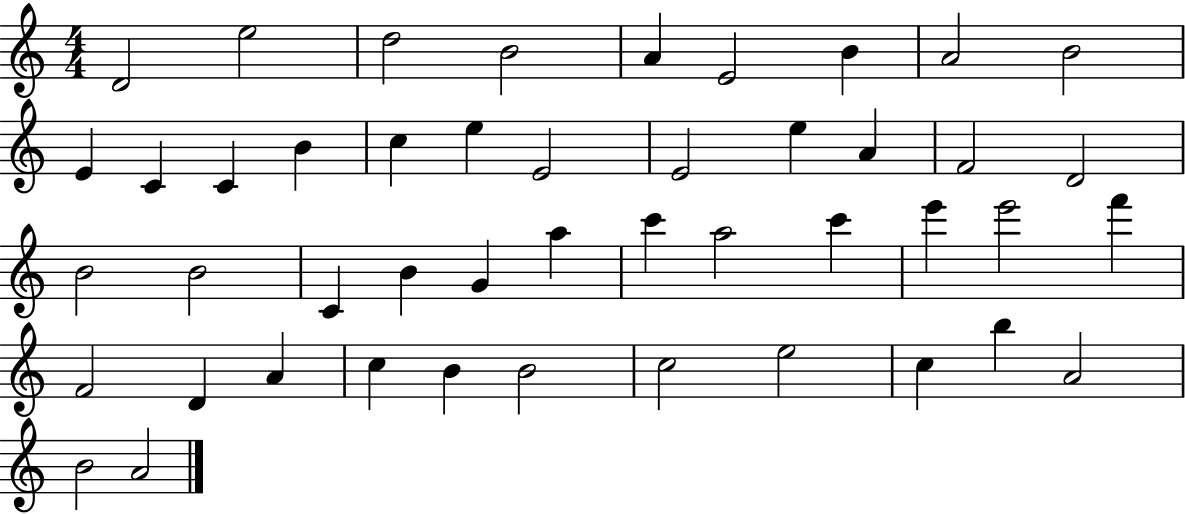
{
  \clef treble
  \numericTimeSignature
  \time 4/4
  \key c \major
  d'2 e''2 | d''2 b'2 | a'4 e'2 b'4 | a'2 b'2 | \break e'4 c'4 c'4 b'4 | c''4 e''4 e'2 | e'2 e''4 a'4 | f'2 d'2 | \break b'2 b'2 | c'4 b'4 g'4 a''4 | c'''4 a''2 c'''4 | e'''4 e'''2 f'''4 | \break f'2 d'4 a'4 | c''4 b'4 b'2 | c''2 e''2 | c''4 b''4 a'2 | \break b'2 a'2 | \bar "|."
}